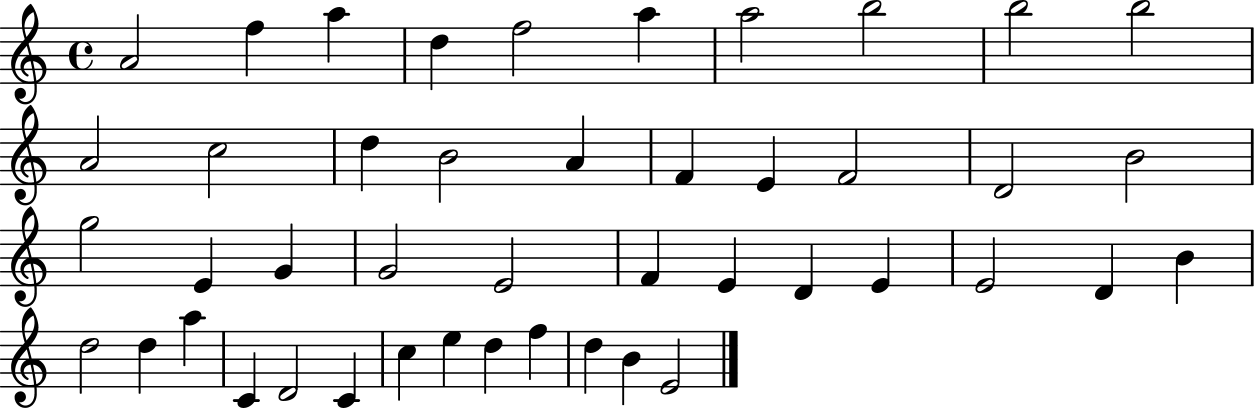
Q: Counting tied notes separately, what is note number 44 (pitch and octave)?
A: B4